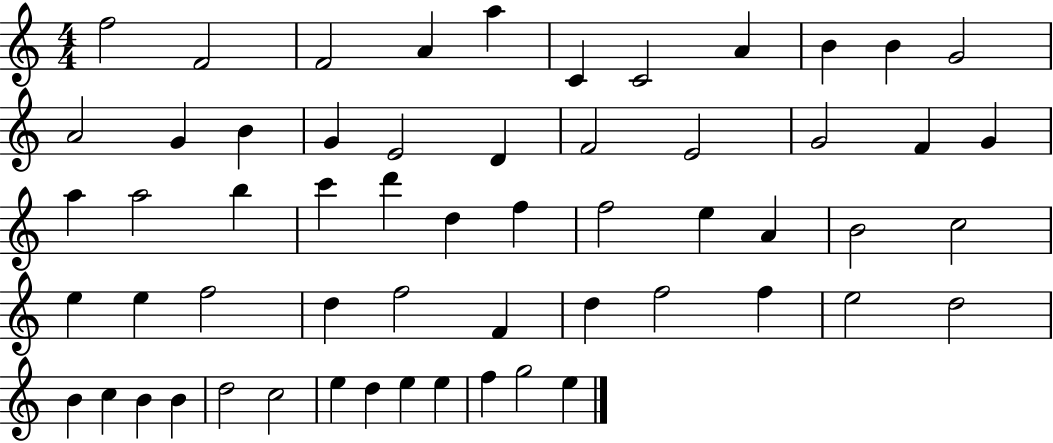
F5/h F4/h F4/h A4/q A5/q C4/q C4/h A4/q B4/q B4/q G4/h A4/h G4/q B4/q G4/q E4/h D4/q F4/h E4/h G4/h F4/q G4/q A5/q A5/h B5/q C6/q D6/q D5/q F5/q F5/h E5/q A4/q B4/h C5/h E5/q E5/q F5/h D5/q F5/h F4/q D5/q F5/h F5/q E5/h D5/h B4/q C5/q B4/q B4/q D5/h C5/h E5/q D5/q E5/q E5/q F5/q G5/h E5/q